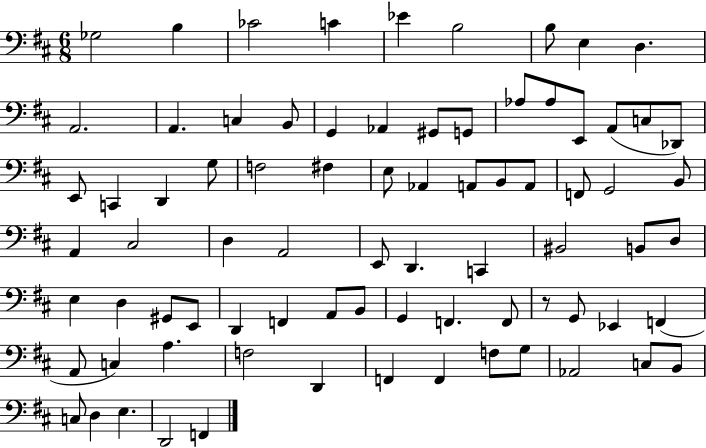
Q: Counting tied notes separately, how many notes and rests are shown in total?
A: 79